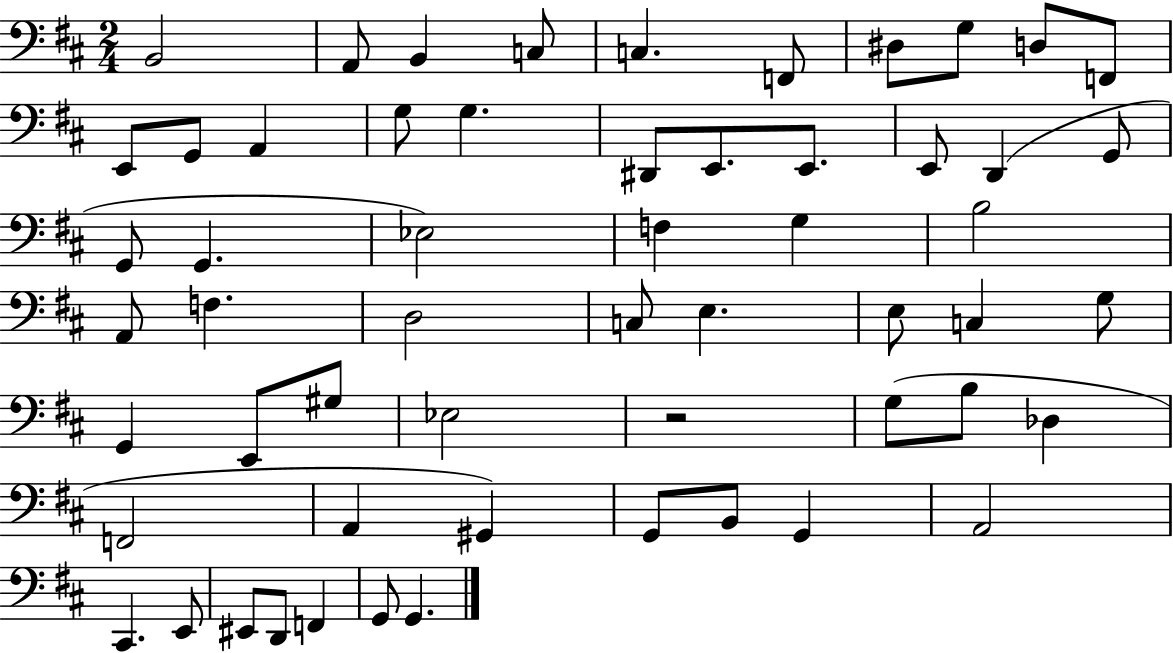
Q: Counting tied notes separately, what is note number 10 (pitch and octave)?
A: F2